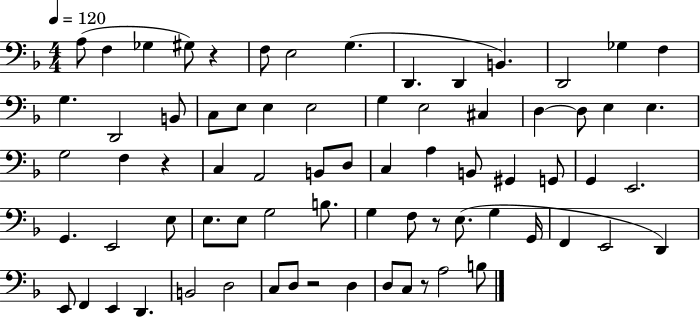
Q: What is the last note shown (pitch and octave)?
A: B3